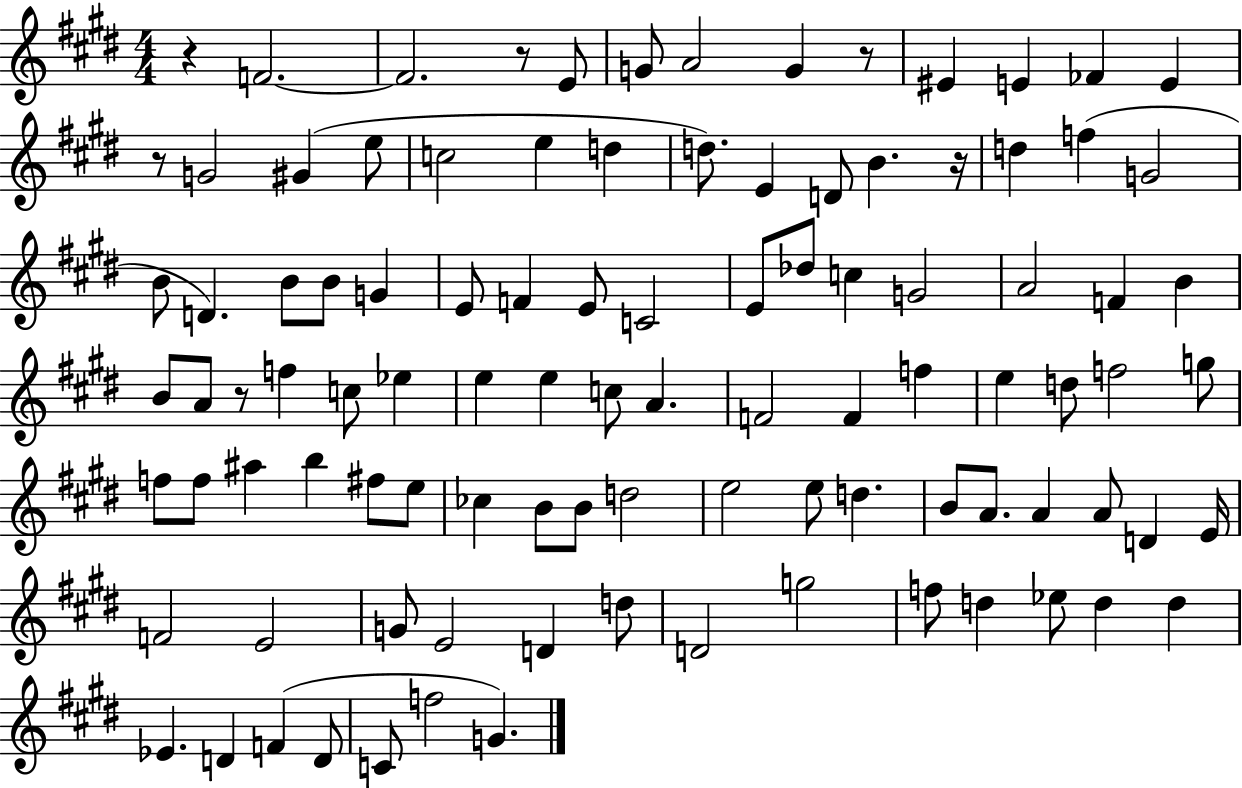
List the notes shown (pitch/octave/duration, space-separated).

R/q F4/h. F4/h. R/e E4/e G4/e A4/h G4/q R/e E#4/q E4/q Fb4/q E4/q R/e G4/h G#4/q E5/e C5/h E5/q D5/q D5/e. E4/q D4/e B4/q. R/s D5/q F5/q G4/h B4/e D4/q. B4/e B4/e G4/q E4/e F4/q E4/e C4/h E4/e Db5/e C5/q G4/h A4/h F4/q B4/q B4/e A4/e R/e F5/q C5/e Eb5/q E5/q E5/q C5/e A4/q. F4/h F4/q F5/q E5/q D5/e F5/h G5/e F5/e F5/e A#5/q B5/q F#5/e E5/e Cb5/q B4/e B4/e D5/h E5/h E5/e D5/q. B4/e A4/e. A4/q A4/e D4/q E4/s F4/h E4/h G4/e E4/h D4/q D5/e D4/h G5/h F5/e D5/q Eb5/e D5/q D5/q Eb4/q. D4/q F4/q D4/e C4/e F5/h G4/q.